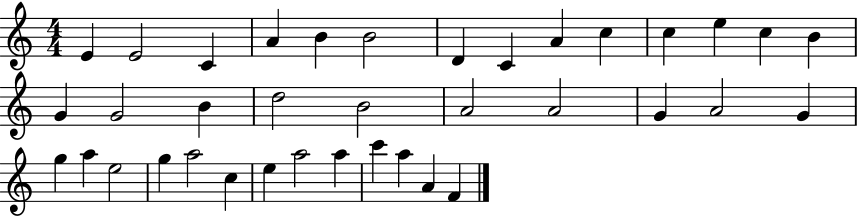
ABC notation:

X:1
T:
M:4/4
L:1/8
K:C
E2 E4 C2 | A2 B2 B4 | D2 C2 A2 c2 | c2 e2 c2 B2 |
G2 G4 B2 | d4 B4 | A4 A4 | G2 A4 G2 |
g2 a2 e4 | g2 a4 c2 | e2 a4 a2 | c'2 a2 A2 F2 |]